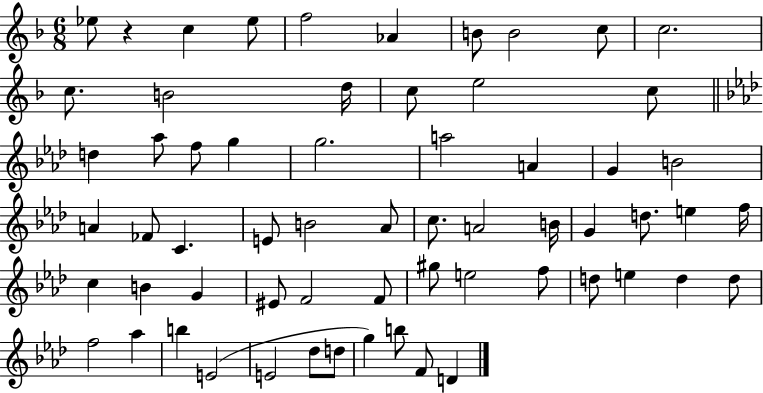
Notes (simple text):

Eb5/e R/q C5/q Eb5/e F5/h Ab4/q B4/e B4/h C5/e C5/h. C5/e. B4/h D5/s C5/e E5/h C5/e D5/q Ab5/e F5/e G5/q G5/h. A5/h A4/q G4/q B4/h A4/q Fb4/e C4/q. E4/e B4/h Ab4/e C5/e. A4/h B4/s G4/q D5/e. E5/q F5/s C5/q B4/q G4/q E#4/e F4/h F4/e G#5/e E5/h F5/e D5/e E5/q D5/q D5/e F5/h Ab5/q B5/q E4/h E4/h Db5/e D5/e G5/q B5/e F4/e D4/q